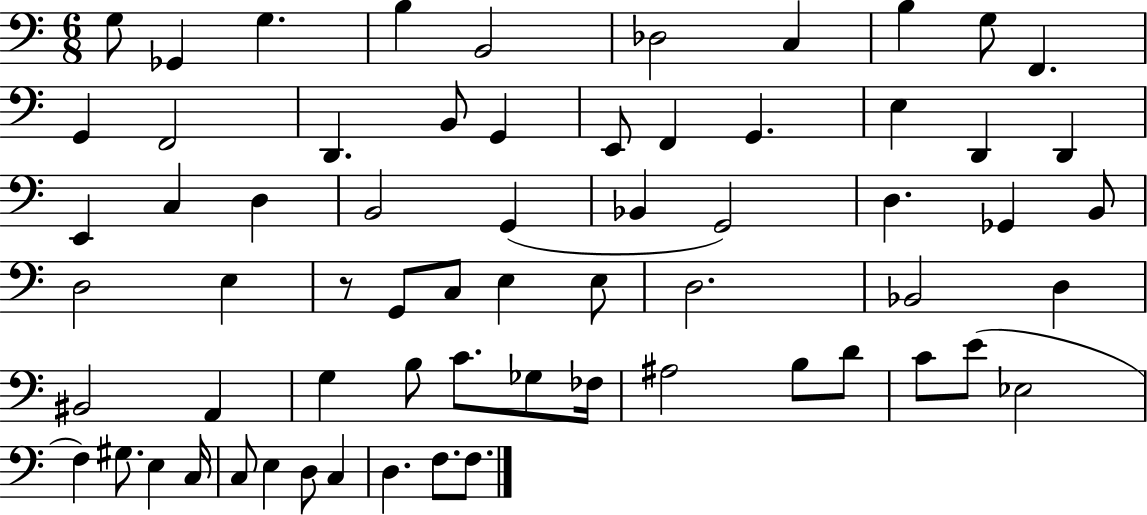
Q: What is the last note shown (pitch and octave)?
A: F3